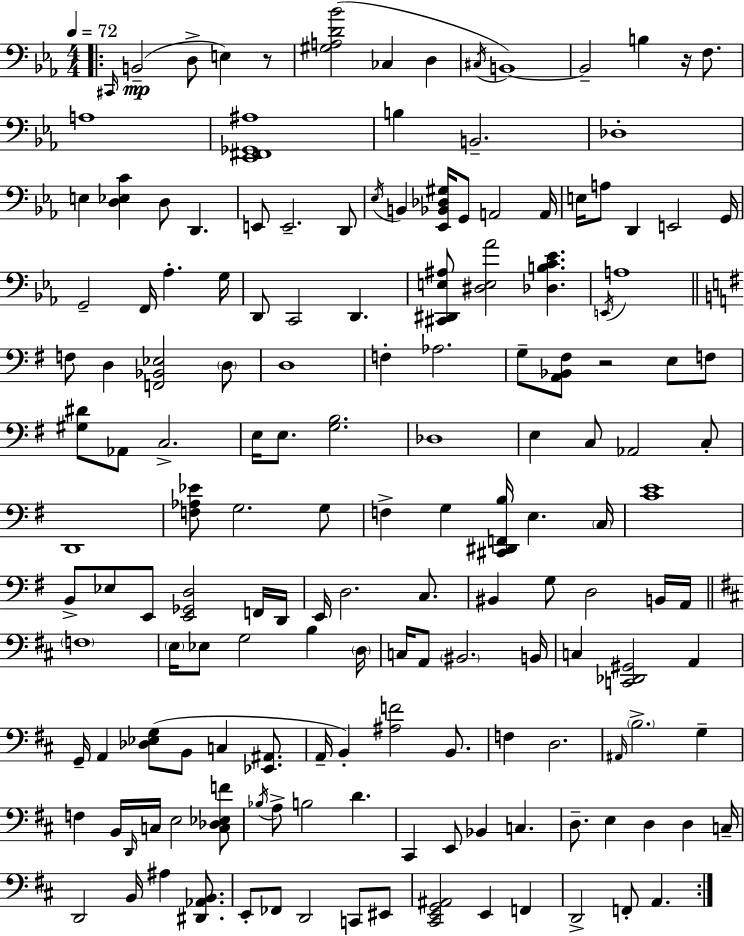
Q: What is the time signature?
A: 4/4